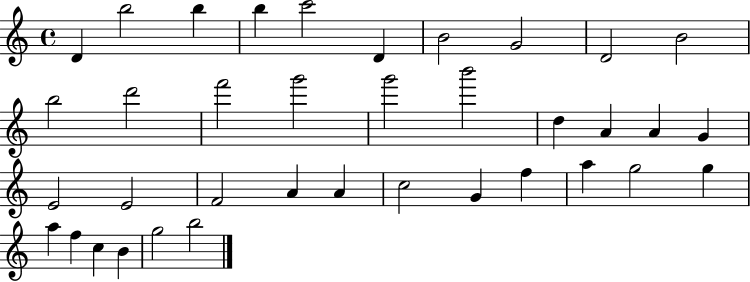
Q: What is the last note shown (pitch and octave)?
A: B5